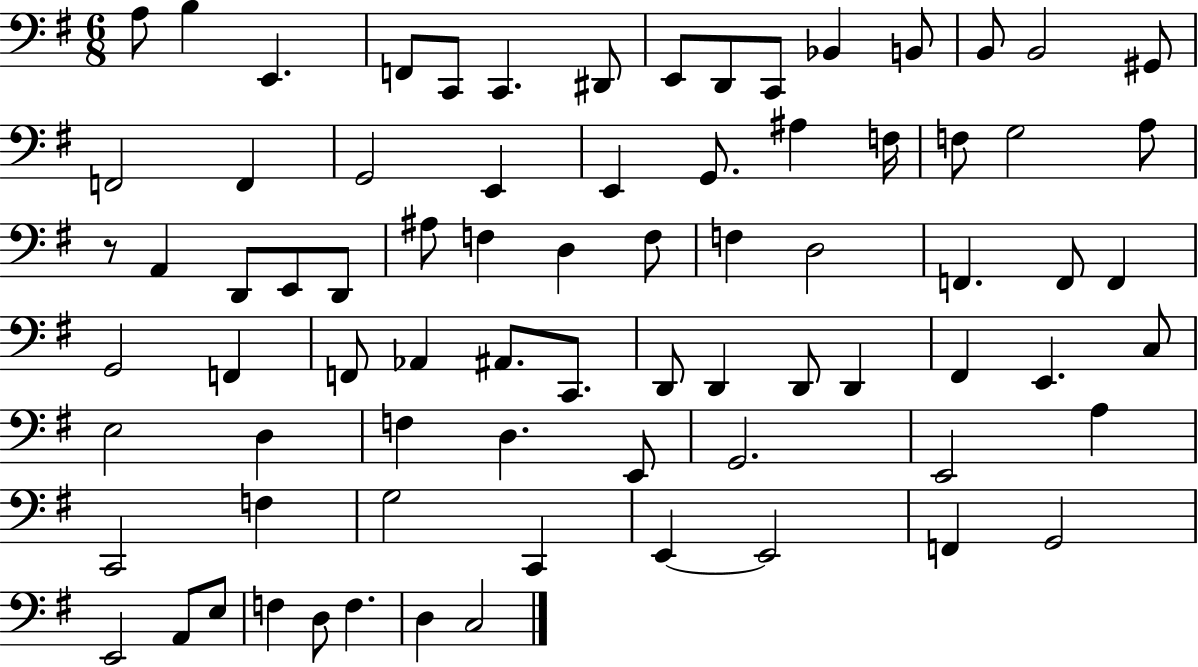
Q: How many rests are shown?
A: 1